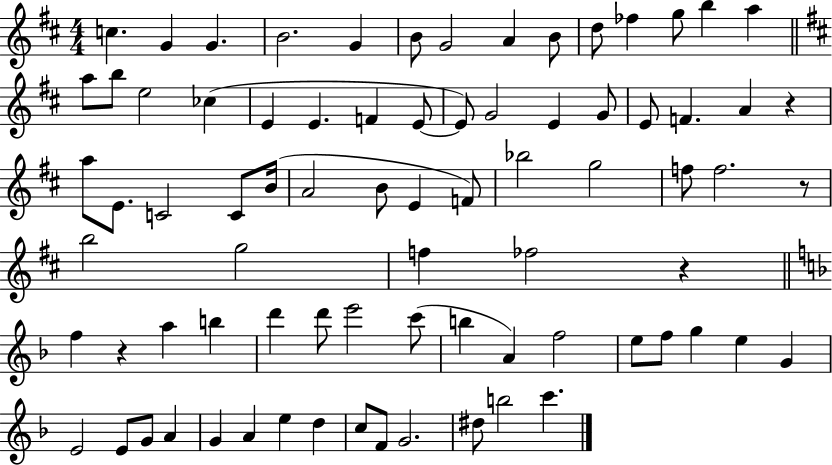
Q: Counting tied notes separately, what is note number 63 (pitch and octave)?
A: E4